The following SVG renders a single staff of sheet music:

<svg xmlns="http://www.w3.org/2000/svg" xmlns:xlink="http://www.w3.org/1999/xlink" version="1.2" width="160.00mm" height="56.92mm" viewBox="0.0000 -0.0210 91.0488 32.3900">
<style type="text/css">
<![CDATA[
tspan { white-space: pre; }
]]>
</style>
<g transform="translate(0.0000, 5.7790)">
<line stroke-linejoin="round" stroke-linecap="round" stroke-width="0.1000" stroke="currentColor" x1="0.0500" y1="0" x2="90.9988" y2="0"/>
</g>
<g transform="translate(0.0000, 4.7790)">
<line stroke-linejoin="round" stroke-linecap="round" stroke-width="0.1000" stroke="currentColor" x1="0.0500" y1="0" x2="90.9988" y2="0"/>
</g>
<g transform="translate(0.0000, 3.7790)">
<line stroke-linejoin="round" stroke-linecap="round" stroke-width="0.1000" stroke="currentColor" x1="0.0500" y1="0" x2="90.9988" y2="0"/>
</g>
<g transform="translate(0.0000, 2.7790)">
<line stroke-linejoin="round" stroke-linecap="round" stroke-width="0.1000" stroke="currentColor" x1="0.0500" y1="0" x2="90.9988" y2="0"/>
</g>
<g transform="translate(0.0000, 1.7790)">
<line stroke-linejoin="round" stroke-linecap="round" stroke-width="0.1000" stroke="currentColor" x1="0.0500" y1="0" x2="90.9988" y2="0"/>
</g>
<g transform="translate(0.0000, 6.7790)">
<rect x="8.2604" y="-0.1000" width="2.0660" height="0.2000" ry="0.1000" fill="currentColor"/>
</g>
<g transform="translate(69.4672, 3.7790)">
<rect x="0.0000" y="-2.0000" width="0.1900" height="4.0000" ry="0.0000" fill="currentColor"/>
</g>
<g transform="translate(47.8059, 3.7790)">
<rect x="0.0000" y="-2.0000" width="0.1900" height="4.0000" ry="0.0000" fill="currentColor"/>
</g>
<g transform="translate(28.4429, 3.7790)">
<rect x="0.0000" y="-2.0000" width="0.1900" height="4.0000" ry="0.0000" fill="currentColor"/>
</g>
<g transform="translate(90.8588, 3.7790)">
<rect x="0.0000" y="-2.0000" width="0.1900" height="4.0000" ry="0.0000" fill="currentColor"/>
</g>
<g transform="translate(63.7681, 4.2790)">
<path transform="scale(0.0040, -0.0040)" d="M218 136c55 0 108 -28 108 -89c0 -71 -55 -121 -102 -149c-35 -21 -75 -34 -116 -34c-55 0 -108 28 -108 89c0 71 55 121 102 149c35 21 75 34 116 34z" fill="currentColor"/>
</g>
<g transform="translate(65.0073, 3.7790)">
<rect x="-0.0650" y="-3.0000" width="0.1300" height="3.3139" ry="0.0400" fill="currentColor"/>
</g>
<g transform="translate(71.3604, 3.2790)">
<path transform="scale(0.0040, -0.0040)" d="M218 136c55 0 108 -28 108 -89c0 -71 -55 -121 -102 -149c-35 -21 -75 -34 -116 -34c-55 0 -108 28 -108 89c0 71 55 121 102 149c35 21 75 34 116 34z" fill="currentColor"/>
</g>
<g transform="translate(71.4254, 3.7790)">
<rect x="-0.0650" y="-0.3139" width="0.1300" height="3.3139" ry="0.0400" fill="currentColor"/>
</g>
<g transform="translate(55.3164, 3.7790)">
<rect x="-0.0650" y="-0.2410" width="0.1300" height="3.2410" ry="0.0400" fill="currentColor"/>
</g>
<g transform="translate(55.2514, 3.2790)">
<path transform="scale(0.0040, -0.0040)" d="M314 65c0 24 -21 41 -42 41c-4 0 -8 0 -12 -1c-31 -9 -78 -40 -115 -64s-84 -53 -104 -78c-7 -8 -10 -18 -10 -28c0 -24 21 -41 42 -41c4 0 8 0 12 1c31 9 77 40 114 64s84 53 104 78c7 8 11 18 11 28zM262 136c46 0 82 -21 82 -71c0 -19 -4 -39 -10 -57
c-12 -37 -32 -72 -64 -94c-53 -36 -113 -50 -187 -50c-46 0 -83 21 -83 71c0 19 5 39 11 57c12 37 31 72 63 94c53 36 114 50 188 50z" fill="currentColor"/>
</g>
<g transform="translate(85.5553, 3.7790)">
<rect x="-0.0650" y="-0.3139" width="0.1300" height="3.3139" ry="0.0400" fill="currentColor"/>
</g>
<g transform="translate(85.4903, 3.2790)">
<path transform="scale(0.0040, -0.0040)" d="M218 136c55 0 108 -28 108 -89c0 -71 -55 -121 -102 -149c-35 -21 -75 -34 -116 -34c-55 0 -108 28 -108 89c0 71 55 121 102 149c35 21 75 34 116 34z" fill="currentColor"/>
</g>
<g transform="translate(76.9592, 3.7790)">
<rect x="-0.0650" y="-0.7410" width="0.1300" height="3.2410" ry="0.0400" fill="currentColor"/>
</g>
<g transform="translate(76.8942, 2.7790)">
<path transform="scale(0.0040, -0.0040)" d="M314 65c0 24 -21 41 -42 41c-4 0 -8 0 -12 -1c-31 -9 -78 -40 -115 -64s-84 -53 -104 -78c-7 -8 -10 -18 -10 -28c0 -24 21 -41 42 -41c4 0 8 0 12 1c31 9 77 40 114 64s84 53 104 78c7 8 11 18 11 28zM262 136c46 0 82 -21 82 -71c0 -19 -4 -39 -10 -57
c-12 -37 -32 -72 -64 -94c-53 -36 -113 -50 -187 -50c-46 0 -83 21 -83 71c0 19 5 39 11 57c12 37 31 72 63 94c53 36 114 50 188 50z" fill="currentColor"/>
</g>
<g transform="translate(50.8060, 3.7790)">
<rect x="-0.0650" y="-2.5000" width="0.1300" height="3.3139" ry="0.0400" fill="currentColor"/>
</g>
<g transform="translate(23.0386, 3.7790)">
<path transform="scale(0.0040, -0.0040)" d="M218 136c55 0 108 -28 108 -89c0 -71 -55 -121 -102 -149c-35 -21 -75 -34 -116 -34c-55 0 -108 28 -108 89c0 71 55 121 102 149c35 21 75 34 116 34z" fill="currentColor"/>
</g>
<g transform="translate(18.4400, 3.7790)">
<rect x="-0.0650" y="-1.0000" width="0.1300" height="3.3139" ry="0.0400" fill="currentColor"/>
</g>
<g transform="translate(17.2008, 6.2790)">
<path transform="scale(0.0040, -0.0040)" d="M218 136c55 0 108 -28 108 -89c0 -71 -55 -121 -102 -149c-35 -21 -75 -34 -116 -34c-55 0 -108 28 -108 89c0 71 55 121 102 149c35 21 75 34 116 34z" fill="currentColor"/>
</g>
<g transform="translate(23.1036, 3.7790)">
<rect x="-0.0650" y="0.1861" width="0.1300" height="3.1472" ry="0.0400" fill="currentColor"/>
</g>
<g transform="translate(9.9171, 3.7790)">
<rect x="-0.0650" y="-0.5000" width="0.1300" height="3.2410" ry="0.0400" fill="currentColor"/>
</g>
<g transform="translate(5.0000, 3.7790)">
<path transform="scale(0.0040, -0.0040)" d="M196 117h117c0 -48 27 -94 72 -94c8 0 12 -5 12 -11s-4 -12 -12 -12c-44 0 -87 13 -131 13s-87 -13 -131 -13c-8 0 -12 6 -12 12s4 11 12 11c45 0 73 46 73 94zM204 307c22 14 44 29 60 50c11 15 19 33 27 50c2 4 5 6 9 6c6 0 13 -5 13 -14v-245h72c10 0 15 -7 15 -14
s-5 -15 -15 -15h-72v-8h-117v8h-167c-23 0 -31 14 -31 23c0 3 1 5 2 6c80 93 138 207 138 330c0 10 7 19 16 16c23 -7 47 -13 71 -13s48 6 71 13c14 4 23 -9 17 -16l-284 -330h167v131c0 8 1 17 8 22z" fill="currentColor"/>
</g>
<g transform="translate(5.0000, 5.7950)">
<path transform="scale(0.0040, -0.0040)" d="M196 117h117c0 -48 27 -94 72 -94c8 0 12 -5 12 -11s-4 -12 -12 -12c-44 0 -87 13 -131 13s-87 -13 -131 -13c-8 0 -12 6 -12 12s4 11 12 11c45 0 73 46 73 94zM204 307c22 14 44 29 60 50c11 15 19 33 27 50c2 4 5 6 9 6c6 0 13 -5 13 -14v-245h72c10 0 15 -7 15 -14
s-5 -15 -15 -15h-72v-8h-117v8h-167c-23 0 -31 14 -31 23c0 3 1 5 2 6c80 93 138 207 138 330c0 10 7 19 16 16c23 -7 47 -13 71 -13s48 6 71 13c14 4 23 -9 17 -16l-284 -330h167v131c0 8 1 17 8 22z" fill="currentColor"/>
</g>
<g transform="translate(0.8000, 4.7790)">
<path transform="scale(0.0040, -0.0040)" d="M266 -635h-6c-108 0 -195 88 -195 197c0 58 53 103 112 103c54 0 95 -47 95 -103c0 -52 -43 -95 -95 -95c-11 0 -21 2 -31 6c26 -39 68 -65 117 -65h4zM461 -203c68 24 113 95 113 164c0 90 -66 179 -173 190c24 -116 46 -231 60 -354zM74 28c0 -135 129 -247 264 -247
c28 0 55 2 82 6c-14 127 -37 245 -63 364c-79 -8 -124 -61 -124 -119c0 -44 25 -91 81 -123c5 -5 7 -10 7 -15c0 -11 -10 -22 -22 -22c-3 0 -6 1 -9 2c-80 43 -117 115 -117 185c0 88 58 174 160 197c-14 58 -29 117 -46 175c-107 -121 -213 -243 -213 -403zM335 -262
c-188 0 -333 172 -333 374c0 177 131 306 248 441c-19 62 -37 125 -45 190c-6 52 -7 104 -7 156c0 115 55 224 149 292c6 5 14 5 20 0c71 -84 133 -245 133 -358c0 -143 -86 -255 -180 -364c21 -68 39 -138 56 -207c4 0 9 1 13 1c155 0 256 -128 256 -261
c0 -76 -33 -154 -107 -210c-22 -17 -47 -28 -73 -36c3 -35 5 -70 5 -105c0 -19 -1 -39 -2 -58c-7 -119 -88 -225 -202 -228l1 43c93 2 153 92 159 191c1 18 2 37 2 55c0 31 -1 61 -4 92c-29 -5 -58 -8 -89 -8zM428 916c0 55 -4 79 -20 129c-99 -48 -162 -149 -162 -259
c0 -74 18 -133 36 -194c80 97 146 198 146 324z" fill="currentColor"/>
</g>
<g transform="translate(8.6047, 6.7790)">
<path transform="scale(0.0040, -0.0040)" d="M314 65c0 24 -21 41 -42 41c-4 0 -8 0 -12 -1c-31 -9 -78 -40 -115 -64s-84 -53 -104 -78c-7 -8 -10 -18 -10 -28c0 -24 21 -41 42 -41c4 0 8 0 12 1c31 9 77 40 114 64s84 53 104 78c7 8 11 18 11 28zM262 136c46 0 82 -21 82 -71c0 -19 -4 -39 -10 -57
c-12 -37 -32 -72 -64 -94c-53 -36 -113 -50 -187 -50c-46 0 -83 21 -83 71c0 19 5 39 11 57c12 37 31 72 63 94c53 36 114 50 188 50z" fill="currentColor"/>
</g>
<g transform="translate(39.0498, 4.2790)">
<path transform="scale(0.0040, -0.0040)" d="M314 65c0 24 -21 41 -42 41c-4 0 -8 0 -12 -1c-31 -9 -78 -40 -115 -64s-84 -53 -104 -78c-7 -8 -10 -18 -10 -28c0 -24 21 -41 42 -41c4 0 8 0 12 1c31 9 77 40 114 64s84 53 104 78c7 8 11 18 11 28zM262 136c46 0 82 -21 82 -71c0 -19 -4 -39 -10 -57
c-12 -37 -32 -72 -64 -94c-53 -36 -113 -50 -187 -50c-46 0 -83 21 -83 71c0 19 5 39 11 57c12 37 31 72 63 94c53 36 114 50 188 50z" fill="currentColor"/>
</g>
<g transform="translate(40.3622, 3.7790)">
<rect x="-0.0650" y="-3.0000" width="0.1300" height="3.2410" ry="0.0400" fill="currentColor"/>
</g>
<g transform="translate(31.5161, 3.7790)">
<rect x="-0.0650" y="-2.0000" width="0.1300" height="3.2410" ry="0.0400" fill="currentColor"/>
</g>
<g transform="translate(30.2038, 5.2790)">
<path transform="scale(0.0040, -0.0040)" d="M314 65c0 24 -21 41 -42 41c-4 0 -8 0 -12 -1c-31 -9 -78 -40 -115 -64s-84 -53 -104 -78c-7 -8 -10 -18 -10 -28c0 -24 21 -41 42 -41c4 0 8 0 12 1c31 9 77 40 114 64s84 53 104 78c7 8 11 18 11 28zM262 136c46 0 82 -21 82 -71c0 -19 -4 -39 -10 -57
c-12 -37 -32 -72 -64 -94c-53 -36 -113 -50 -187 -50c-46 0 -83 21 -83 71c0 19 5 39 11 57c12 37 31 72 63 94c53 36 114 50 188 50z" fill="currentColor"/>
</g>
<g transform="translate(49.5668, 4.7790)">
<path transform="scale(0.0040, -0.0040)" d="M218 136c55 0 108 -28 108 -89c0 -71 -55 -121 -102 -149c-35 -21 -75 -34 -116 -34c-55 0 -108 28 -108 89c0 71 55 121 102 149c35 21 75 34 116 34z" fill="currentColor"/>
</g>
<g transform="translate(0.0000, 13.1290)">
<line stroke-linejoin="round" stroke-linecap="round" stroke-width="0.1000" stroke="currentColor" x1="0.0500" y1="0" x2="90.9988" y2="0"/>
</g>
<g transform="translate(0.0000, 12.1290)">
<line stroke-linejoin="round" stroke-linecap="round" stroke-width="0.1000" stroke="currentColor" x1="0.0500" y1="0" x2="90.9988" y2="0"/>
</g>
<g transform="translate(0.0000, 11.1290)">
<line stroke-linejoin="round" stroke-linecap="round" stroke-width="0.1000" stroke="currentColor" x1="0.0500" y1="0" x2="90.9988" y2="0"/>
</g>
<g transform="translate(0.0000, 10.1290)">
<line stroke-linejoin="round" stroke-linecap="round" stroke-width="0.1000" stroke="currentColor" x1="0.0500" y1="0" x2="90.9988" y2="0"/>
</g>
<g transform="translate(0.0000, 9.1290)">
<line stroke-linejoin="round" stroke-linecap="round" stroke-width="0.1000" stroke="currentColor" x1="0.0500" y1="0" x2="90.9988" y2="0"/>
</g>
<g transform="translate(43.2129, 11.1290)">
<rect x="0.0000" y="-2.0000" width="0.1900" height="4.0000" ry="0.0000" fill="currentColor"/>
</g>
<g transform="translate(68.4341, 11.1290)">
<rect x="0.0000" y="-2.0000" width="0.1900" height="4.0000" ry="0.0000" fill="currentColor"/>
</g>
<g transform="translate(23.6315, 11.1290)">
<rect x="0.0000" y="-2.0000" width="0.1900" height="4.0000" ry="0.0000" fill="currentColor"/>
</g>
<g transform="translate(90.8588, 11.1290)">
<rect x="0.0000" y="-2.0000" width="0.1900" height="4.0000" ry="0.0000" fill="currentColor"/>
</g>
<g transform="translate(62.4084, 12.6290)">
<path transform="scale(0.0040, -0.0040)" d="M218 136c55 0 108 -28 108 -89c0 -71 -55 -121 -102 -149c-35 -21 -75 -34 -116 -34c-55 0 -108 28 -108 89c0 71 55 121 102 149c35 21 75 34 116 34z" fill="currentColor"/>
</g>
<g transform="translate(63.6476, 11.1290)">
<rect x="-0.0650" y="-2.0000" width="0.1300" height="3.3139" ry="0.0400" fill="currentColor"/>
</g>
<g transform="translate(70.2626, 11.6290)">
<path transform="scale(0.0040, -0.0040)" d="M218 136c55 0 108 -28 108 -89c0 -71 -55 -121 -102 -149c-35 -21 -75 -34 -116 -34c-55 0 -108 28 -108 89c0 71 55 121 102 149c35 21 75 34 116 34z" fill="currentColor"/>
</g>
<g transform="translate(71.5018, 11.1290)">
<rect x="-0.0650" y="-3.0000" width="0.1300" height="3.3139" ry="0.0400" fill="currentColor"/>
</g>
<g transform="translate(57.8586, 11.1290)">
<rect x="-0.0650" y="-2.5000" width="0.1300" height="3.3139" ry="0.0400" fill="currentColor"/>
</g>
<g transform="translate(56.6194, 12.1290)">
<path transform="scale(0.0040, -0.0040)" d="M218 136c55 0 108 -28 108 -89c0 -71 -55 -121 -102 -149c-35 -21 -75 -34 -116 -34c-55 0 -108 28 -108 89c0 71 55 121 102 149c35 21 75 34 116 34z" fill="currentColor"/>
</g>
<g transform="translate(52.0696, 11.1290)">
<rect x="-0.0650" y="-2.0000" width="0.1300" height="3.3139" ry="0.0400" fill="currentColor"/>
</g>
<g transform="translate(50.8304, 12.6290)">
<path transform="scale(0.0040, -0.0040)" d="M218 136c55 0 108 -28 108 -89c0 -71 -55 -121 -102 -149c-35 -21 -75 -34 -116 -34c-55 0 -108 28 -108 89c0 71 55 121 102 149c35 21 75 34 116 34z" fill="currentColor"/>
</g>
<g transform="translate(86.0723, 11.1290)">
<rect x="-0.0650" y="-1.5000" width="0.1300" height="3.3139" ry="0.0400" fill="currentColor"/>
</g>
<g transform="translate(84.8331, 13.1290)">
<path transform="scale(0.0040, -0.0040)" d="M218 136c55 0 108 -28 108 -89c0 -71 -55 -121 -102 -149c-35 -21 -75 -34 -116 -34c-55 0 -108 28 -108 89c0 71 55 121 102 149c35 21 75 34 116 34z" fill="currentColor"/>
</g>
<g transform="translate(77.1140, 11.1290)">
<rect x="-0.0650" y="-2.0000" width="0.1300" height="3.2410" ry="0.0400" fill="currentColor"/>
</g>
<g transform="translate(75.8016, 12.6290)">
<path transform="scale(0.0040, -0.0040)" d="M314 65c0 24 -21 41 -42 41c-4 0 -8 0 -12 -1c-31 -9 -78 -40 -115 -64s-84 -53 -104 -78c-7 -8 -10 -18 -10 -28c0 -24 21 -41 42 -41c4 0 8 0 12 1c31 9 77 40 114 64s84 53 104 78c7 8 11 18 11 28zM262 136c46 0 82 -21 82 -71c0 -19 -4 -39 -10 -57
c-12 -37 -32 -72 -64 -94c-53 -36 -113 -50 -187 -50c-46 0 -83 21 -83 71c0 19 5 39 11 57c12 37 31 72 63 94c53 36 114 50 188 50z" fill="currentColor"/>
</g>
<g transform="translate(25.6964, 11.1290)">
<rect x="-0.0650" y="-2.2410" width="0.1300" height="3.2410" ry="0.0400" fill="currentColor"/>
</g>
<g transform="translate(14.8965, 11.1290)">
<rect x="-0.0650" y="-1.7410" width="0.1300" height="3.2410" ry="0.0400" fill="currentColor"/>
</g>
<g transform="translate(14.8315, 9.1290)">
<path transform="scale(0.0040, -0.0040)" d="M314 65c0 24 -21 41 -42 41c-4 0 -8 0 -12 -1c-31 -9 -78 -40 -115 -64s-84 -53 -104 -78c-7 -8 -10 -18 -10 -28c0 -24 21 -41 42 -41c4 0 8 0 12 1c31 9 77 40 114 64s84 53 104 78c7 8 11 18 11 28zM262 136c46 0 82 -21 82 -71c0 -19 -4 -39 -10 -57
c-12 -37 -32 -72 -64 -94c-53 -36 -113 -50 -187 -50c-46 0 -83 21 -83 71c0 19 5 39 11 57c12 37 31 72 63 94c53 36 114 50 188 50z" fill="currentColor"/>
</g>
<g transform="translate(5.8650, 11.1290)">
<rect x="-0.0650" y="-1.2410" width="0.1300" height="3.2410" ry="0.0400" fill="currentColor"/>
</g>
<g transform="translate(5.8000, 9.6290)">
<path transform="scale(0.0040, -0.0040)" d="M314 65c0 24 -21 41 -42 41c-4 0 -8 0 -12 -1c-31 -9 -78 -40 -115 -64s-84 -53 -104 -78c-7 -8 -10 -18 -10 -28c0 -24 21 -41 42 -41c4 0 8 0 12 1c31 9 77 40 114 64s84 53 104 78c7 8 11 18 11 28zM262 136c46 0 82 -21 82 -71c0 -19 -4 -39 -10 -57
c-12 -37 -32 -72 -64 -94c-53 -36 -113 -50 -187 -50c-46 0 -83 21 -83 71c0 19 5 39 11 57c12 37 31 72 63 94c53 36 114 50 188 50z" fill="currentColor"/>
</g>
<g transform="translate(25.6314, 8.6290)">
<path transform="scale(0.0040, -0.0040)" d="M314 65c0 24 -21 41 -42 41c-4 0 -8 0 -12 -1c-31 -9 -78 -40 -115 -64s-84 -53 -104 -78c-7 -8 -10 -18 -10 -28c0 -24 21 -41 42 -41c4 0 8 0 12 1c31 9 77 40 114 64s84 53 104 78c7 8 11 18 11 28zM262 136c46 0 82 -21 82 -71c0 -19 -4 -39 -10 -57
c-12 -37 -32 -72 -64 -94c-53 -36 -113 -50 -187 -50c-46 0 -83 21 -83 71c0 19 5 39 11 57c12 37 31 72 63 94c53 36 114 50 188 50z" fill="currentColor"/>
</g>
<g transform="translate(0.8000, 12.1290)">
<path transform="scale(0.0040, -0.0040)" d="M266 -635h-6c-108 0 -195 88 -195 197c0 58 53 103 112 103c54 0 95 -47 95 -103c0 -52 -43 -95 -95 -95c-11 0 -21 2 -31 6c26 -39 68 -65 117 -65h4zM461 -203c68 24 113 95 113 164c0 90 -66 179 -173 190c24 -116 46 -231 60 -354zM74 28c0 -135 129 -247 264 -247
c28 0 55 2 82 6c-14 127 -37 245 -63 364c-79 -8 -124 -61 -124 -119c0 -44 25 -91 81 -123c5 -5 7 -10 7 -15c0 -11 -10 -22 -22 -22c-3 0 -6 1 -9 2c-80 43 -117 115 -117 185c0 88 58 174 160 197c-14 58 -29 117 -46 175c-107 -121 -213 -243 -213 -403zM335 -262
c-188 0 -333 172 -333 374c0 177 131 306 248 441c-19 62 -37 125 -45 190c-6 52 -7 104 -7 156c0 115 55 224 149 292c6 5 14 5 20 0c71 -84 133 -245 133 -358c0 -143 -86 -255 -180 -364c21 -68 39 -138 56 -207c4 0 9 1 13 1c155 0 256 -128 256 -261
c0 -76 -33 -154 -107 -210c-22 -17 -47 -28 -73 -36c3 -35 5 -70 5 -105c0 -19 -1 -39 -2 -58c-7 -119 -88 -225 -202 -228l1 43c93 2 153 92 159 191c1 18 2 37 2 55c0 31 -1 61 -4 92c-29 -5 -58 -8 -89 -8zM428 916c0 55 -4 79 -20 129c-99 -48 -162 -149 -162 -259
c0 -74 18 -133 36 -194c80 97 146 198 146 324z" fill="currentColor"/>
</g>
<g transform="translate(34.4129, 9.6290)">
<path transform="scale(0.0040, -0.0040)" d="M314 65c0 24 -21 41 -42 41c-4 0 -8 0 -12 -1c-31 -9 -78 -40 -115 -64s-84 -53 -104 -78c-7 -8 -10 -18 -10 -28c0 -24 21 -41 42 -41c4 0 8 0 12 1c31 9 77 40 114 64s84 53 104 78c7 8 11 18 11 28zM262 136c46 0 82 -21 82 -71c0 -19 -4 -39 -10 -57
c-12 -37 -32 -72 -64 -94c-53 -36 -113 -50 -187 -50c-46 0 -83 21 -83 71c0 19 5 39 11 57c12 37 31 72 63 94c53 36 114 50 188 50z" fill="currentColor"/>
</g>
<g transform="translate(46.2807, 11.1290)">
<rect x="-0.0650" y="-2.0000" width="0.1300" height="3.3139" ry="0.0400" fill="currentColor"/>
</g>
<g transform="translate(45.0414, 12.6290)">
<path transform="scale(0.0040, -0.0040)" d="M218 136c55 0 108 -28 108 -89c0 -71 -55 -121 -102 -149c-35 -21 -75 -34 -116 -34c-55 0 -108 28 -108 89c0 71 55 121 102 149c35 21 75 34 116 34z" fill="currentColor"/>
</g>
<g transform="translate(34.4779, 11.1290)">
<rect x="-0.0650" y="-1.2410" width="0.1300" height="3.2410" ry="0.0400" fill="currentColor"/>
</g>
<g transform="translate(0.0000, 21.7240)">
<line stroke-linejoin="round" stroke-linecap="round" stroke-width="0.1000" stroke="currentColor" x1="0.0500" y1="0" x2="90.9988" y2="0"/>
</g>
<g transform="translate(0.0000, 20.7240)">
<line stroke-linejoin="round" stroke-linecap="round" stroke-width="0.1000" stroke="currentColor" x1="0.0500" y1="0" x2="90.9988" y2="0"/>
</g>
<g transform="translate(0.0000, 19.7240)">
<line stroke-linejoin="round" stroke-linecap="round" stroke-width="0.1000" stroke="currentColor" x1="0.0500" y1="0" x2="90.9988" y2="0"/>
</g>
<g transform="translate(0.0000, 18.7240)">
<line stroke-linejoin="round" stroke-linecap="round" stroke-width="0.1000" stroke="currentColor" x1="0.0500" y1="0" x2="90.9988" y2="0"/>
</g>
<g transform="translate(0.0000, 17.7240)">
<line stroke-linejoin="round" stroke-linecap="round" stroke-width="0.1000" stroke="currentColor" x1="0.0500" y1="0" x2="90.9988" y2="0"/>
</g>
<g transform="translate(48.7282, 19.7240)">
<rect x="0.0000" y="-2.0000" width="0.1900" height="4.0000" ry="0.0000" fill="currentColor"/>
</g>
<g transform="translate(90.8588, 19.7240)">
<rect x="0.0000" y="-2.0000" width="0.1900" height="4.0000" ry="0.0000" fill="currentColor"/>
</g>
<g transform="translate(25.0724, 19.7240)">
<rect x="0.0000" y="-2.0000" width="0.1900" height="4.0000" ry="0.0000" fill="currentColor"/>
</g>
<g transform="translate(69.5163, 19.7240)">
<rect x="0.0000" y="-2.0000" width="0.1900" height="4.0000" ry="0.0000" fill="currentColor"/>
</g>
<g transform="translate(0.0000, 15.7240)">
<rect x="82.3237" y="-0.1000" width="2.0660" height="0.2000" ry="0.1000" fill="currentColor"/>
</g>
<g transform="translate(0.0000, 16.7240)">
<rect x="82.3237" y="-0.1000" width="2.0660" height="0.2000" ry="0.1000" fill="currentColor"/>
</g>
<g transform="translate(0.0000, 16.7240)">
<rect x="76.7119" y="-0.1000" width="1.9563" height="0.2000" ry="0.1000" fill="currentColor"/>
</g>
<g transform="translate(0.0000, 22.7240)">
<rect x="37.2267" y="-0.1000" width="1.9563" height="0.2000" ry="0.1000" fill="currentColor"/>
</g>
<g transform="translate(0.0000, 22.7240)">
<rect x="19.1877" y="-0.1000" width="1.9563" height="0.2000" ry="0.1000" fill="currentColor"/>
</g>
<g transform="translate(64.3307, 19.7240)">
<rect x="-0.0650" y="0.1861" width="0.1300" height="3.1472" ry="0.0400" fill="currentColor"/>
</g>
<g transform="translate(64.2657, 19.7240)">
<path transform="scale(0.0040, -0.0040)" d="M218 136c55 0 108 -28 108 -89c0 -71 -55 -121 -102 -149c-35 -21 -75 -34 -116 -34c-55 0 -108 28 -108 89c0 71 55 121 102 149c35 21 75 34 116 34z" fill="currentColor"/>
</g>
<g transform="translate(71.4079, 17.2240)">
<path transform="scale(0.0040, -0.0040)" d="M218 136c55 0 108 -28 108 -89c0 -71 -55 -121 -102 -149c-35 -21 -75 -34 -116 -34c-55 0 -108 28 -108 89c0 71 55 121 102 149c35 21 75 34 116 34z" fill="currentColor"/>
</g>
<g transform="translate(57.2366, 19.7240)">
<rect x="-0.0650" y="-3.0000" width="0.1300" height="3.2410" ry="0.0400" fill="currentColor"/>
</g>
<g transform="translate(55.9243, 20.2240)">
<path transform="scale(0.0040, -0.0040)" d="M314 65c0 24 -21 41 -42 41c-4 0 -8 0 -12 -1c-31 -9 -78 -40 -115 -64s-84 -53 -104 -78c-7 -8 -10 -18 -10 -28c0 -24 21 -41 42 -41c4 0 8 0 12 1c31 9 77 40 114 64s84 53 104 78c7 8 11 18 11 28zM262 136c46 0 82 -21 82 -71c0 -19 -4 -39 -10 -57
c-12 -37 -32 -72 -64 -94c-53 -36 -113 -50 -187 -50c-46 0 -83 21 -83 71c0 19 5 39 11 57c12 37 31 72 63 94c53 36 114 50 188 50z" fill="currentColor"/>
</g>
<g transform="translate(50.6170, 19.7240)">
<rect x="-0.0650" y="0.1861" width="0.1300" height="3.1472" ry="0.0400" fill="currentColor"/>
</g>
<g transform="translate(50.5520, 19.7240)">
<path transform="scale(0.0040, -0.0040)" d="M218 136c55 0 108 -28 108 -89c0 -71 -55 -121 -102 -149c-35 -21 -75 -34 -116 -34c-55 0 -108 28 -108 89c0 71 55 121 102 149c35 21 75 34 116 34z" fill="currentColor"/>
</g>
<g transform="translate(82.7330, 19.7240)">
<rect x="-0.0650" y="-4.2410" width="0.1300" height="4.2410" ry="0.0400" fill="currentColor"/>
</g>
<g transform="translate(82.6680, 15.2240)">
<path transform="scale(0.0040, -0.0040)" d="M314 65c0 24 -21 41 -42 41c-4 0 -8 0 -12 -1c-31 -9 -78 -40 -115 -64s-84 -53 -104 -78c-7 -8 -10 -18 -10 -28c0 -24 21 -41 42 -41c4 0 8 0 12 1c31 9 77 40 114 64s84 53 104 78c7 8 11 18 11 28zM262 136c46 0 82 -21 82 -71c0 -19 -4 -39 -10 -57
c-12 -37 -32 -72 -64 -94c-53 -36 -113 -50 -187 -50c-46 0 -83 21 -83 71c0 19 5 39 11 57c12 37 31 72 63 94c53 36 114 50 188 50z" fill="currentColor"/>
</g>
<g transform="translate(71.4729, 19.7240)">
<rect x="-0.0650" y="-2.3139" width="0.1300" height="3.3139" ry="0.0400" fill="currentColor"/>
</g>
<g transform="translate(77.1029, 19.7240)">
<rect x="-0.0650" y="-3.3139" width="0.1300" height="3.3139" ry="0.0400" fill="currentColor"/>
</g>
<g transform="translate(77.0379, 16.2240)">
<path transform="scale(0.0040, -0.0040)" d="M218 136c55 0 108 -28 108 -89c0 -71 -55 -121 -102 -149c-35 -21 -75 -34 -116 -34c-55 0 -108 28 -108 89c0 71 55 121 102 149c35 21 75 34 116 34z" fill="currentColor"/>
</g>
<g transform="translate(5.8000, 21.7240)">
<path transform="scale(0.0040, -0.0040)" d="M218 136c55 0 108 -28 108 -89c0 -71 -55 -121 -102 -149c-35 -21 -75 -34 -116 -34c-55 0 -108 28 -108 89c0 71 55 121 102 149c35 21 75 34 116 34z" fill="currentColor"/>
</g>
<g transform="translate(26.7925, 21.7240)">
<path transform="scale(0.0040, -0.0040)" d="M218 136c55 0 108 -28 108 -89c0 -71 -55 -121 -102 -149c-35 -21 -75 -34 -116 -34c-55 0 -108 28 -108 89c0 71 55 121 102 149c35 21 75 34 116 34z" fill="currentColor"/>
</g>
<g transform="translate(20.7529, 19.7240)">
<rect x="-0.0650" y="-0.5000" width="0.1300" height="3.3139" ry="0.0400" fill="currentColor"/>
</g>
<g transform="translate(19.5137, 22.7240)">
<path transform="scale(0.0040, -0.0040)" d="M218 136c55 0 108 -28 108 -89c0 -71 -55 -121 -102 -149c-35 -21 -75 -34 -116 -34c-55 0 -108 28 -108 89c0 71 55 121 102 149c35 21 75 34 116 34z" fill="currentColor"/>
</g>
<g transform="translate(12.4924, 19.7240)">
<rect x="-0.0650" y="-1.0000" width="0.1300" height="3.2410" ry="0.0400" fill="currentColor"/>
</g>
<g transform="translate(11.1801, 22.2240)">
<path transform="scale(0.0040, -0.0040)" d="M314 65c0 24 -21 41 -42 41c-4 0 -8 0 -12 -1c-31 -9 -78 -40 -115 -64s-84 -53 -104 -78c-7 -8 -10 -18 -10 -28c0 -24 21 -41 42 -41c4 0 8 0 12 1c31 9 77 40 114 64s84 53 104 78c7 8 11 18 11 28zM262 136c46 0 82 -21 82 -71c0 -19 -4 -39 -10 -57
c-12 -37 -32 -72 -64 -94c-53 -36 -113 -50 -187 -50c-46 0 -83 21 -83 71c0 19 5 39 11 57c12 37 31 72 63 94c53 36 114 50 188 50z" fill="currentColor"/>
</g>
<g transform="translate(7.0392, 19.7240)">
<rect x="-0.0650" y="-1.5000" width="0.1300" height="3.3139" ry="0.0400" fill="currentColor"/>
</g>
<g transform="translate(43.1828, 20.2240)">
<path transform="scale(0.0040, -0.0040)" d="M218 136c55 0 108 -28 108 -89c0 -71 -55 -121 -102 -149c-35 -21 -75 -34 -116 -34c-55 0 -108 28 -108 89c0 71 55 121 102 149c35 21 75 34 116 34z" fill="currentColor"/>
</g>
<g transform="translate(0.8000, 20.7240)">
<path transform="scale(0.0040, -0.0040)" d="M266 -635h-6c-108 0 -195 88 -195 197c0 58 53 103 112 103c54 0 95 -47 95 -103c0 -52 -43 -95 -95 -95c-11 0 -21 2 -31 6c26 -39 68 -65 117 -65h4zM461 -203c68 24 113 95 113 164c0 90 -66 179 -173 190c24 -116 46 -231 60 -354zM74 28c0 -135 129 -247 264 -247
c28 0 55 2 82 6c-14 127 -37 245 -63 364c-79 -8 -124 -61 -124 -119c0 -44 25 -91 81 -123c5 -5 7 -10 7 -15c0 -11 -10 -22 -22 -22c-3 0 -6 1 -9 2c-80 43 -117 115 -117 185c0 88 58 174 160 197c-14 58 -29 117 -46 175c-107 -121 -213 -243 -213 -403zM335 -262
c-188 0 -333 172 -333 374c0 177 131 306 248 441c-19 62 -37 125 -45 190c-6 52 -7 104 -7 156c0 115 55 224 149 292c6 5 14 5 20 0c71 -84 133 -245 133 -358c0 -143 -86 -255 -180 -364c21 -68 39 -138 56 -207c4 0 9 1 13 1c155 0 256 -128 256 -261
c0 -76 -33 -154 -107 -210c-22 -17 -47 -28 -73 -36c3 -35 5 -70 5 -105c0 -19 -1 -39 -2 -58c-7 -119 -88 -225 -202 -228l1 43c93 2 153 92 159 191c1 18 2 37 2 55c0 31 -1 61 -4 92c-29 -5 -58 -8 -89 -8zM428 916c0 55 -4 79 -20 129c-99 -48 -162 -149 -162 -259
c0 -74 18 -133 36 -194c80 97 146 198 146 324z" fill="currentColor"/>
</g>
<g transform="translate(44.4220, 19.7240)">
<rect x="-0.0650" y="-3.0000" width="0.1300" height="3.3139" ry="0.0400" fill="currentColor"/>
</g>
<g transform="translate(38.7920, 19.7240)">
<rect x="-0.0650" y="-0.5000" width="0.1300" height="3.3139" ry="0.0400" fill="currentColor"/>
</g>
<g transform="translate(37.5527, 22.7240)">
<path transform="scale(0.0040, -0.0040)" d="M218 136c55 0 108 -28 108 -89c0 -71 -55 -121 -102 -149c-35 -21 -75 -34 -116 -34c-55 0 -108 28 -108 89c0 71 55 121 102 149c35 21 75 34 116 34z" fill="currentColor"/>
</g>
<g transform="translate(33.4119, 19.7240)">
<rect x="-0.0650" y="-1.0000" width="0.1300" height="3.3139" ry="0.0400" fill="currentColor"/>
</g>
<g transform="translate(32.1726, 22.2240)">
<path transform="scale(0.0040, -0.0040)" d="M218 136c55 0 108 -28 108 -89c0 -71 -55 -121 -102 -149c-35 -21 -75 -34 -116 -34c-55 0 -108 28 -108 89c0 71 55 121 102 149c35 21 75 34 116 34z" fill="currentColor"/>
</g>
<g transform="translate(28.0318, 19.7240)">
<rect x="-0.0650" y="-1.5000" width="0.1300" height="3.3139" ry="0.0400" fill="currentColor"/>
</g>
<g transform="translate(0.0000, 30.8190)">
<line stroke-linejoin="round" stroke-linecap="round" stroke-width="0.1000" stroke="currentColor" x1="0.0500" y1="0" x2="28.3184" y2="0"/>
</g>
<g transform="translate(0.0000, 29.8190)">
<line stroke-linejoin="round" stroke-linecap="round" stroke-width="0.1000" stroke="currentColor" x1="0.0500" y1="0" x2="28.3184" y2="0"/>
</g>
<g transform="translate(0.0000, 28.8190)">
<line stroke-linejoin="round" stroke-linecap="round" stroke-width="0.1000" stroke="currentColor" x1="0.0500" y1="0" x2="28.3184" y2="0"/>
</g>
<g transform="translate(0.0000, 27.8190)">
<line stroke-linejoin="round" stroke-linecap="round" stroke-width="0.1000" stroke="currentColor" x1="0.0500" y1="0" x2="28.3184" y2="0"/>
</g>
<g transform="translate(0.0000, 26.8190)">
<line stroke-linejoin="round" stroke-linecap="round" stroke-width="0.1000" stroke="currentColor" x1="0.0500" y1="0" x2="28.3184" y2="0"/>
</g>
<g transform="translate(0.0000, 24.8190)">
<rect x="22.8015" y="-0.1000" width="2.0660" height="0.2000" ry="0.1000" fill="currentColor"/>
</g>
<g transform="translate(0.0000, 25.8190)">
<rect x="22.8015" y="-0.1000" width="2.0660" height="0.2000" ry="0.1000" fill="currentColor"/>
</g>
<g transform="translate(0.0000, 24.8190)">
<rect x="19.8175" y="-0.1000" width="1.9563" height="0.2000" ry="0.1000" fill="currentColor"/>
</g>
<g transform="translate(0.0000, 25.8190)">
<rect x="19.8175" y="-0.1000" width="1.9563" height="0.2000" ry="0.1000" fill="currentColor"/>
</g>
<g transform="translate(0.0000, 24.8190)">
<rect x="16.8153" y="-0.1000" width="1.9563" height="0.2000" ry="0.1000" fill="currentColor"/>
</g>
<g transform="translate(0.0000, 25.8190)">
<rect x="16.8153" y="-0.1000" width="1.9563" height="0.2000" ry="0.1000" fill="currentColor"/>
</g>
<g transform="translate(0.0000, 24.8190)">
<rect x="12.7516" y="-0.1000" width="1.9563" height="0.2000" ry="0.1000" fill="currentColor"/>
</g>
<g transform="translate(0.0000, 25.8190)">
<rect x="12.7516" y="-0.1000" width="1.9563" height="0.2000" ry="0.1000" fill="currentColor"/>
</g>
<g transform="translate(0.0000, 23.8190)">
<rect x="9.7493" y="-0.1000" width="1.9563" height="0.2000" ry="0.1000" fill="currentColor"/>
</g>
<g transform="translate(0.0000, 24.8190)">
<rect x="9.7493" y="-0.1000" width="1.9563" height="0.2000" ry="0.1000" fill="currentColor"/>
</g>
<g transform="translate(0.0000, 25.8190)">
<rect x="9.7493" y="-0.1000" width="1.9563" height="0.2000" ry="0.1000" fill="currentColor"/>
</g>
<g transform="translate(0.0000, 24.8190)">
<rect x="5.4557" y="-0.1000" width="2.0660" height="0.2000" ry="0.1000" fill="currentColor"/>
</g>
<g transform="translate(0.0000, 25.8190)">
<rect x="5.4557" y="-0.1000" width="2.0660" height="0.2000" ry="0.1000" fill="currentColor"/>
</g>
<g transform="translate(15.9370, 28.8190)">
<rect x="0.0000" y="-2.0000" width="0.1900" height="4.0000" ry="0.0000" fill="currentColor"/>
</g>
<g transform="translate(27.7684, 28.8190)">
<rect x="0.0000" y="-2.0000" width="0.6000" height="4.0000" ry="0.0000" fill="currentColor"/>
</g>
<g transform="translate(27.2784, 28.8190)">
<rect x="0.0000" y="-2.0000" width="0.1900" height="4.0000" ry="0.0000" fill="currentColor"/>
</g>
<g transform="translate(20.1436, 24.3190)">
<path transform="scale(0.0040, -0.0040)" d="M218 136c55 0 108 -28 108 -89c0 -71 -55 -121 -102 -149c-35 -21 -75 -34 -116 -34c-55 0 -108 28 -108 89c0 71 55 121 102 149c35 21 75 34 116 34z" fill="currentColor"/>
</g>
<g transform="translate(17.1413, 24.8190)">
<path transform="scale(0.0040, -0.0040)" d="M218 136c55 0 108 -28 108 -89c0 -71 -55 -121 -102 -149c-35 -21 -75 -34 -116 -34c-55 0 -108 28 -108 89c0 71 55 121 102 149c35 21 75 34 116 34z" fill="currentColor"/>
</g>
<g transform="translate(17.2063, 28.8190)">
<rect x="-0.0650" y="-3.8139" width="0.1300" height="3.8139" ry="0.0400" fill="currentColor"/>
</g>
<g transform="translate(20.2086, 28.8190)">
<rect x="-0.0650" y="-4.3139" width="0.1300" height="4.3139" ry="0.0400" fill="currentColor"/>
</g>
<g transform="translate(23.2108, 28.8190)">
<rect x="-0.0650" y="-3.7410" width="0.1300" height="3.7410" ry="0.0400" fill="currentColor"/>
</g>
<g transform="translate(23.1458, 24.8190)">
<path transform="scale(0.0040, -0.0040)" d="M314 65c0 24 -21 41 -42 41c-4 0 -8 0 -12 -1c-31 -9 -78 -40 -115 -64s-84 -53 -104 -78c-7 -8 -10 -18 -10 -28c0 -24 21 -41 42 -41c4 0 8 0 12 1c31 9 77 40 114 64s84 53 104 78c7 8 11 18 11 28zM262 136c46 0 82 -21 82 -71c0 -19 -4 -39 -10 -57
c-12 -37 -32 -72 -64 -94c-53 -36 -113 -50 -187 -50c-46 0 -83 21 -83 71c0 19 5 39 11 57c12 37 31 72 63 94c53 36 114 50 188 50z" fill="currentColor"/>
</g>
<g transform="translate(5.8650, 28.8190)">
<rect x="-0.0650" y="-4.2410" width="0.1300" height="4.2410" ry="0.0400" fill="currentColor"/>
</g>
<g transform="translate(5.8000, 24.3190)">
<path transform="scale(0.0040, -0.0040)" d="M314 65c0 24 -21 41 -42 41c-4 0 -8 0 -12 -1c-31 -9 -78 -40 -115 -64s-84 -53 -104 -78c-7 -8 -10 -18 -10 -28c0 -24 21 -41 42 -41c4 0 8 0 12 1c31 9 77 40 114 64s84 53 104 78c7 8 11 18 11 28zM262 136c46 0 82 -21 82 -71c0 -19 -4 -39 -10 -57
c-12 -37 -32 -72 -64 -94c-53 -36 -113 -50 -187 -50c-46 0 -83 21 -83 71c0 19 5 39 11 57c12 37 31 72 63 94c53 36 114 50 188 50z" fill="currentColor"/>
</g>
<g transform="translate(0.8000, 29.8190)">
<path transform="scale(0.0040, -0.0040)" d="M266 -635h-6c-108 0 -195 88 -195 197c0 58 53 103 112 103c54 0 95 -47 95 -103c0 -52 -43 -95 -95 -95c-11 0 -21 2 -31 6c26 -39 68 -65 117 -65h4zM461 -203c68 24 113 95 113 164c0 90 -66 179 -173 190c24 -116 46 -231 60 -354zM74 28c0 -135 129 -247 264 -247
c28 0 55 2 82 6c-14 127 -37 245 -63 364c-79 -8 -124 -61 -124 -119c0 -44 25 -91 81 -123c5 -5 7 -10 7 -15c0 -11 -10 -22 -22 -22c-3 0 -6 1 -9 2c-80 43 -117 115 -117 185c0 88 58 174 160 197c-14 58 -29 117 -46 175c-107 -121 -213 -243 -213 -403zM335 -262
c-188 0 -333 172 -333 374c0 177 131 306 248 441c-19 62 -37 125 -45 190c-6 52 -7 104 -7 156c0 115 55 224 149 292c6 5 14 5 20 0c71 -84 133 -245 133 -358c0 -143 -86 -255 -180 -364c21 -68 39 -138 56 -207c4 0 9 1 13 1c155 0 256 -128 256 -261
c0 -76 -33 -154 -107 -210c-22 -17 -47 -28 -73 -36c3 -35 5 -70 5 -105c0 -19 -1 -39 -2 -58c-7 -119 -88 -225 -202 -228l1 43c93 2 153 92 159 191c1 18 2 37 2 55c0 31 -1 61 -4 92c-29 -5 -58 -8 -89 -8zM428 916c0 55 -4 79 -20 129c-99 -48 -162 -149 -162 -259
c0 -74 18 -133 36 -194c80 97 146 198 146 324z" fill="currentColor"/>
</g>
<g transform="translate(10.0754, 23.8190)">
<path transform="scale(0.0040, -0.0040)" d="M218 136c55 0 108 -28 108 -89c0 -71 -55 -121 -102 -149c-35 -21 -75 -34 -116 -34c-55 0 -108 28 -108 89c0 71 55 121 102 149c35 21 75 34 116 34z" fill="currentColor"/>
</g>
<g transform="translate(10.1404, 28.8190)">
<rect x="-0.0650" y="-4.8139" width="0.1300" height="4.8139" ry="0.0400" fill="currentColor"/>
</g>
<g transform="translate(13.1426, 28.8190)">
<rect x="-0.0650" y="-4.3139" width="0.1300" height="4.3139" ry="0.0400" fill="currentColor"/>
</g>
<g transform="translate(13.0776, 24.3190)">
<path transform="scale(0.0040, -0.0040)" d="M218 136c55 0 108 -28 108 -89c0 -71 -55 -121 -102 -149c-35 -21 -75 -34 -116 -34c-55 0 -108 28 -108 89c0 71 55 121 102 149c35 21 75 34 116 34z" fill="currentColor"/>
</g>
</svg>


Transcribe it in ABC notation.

X:1
T:
M:4/4
L:1/8
K:C
C4 D2 B2 | F4 A4 | G2 c4 A2 | c2 d4 c2 |
e4 f4 | g4 e4 | F2 F2 G2 F2 | A2 F4 E2 |
E2 D4 C2 | E2 D2 C2 A2 | B2 A4 B2 | g2 b2 d'4 |
d'4 e'2 d'2 | c'2 d'2 c'4 |]